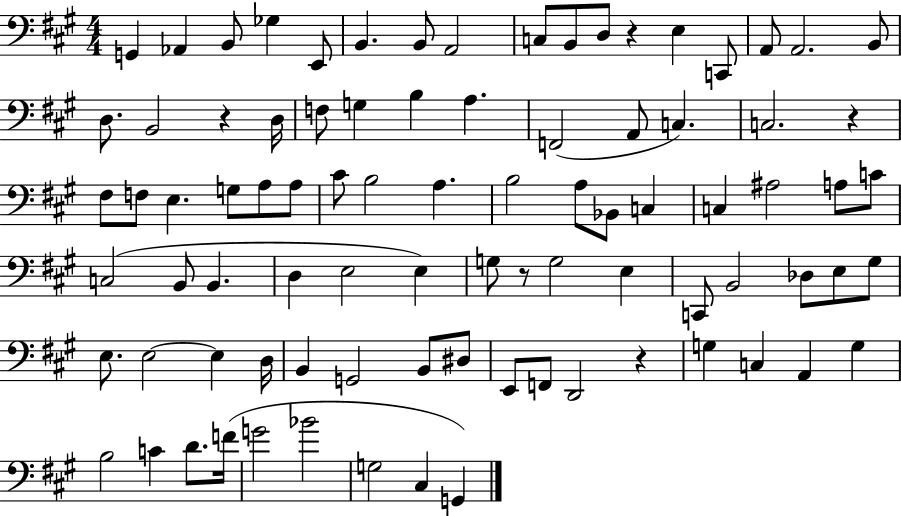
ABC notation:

X:1
T:
M:4/4
L:1/8
K:A clef=bass
=G,,2 _A,,2 B,, _G,2 E,, | B,,3 B,, A,,4 | =C, B,, D, z2 E,2 =C,, | A,, A,,6 B,, |
D,3/2 B,,4 z2 D,/2 | =F, =G,2 B,2 A,3 | (=F,,4 A,, =C,3) | =C,6 z2 |
F, =F, E,3 =G, A, A, | C B,4 A,3 | B,4 A, _B,, =C,2 | =C,2 ^A,4 =A, =C |
(=C,4 B,, B,,3 | D,2 E,4 E,2) | =G, z =G,4 E,2 | =C,, B,,4 _D, E, G, |
E,3/2 E,4- E,2 D,/2 | B,,2 =G,,4 B,, ^D, | E,, =F,, D,,4 z2 | =G,2 =C,2 A,,2 =G,2 |
B,4 =C2 D3/2 (=F/2 | =G4 _B4 | =G,4 C,2 =G,,2) |]